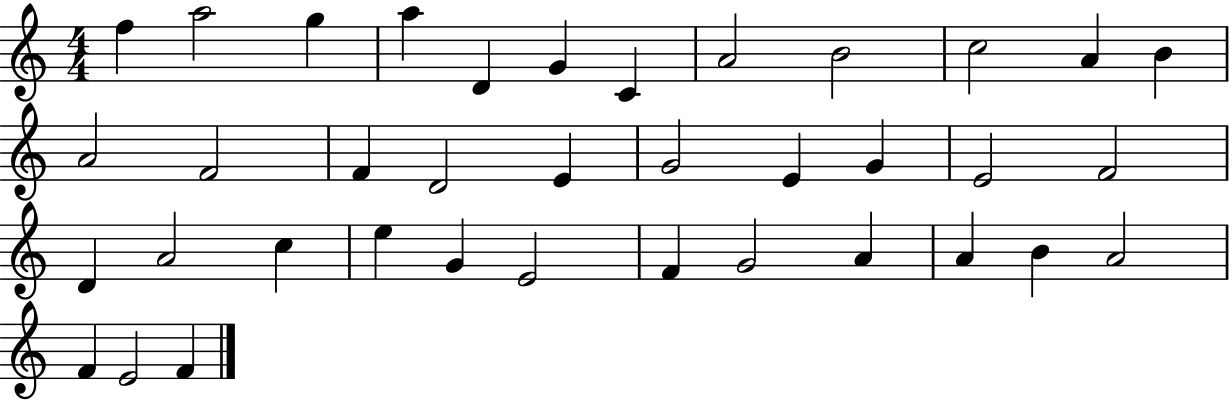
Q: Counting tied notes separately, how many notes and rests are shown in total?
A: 37